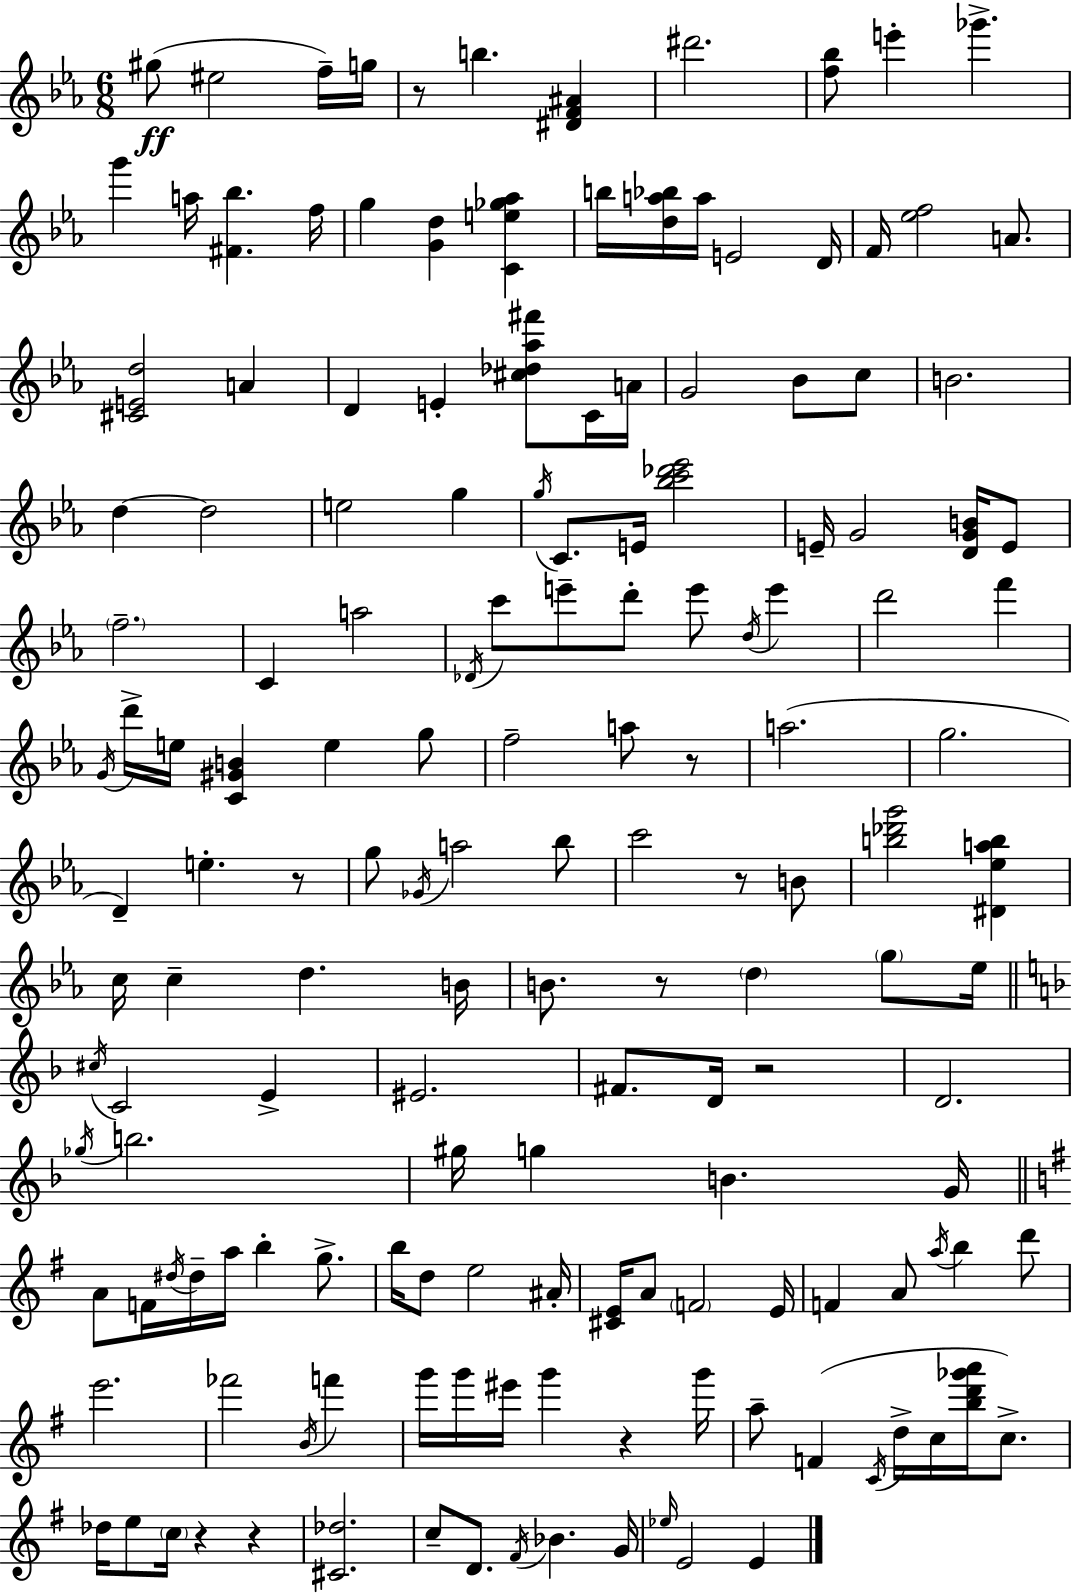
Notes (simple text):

G#5/e E#5/h F5/s G5/s R/e B5/q. [D#4,F4,A#4]/q D#6/h. [F5,Bb5]/e E6/q Gb6/q. G6/q A5/s [F#4,Bb5]/q. F5/s G5/q [G4,D5]/q [C4,E5,Gb5,Ab5]/q B5/s [D5,A5,Bb5]/s A5/s E4/h D4/s F4/s [Eb5,F5]/h A4/e. [C#4,E4,D5]/h A4/q D4/q E4/q [C#5,Db5,Ab5,F#6]/e C4/s A4/s G4/h Bb4/e C5/e B4/h. D5/q D5/h E5/h G5/q {G5/s} C4/e. E4/s [Bb5,C6,Db6,Eb6]/h E4/s G4/h [D4,G4,B4]/s E4/e F5/h. C4/q A5/h {Db4/s} C6/e E6/e D6/e E6/e {D5/s} E6/q D6/h F6/q {G4/s} D6/s E5/s [C4,G#4,B4]/q E5/q G5/e F5/h A5/e R/e A5/h. G5/h. D4/q E5/q. R/e G5/e {Gb4/s} A5/h Bb5/e C6/h R/e B4/e [B5,Db6,G6]/h [D#4,Eb5,A5,B5]/q C5/s C5/q D5/q. B4/s B4/e. R/e D5/q G5/e Eb5/s {C#5/s} C4/h E4/q E#4/h. F#4/e. D4/s R/h D4/h. {Gb5/s} B5/h. G#5/s G5/q B4/q. G4/s A4/e F4/s {D#5/s} D#5/s A5/s B5/q G5/e. B5/s D5/e E5/h A#4/s [C#4,E4]/s A4/e F4/h E4/s F4/q A4/e {A5/s} B5/q D6/e E6/h. Fb6/h {B4/s} F6/q G6/s G6/s E#6/s G6/q R/q G6/s A5/e F4/q {C4/s} D5/s C5/s [B5,D6,Gb6,A6]/s C5/e. Db5/s E5/e C5/s R/q R/q [C#4,Db5]/h. C5/e D4/e. {F#4/s} Bb4/q. G4/s {Eb5/s} E4/h E4/q